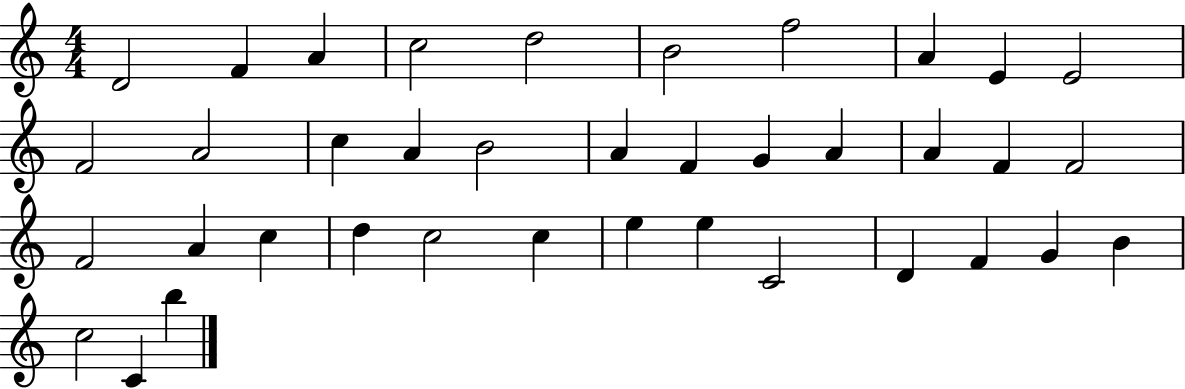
X:1
T:
M:4/4
L:1/8
K:C
D4 F2 A2 | c4 d4 | B4 f4 | A2 E2 E4 |
F4 A4 | c2 A2 B4 | A2 F2 G2 A2 | A2 F2 F4 |
F4 A2 c2 | d2 c4 c2 | e2 e2 C4 | D2 F2 G2 B2 |
c4 C2 b2 |]